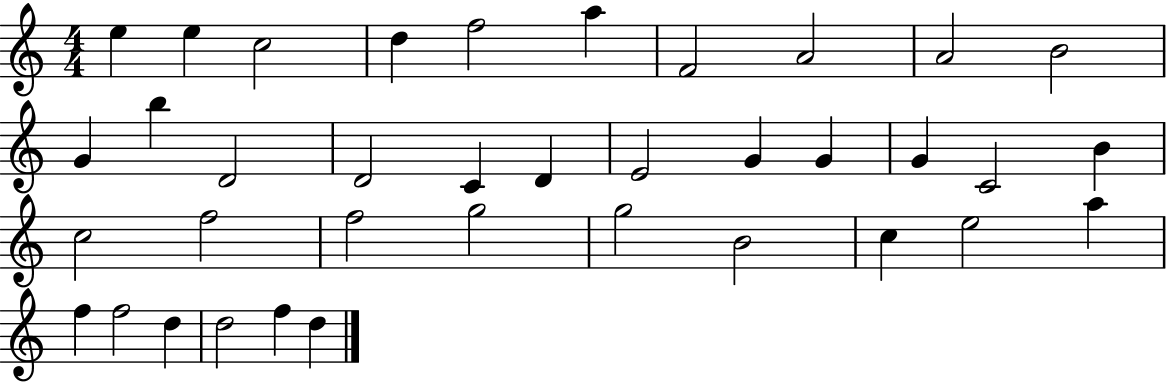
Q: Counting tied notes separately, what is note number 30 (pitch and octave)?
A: E5